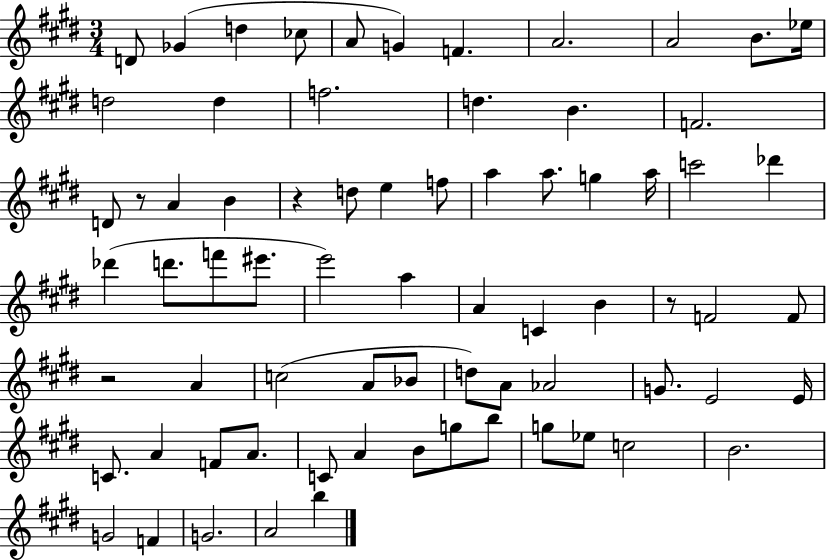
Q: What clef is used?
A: treble